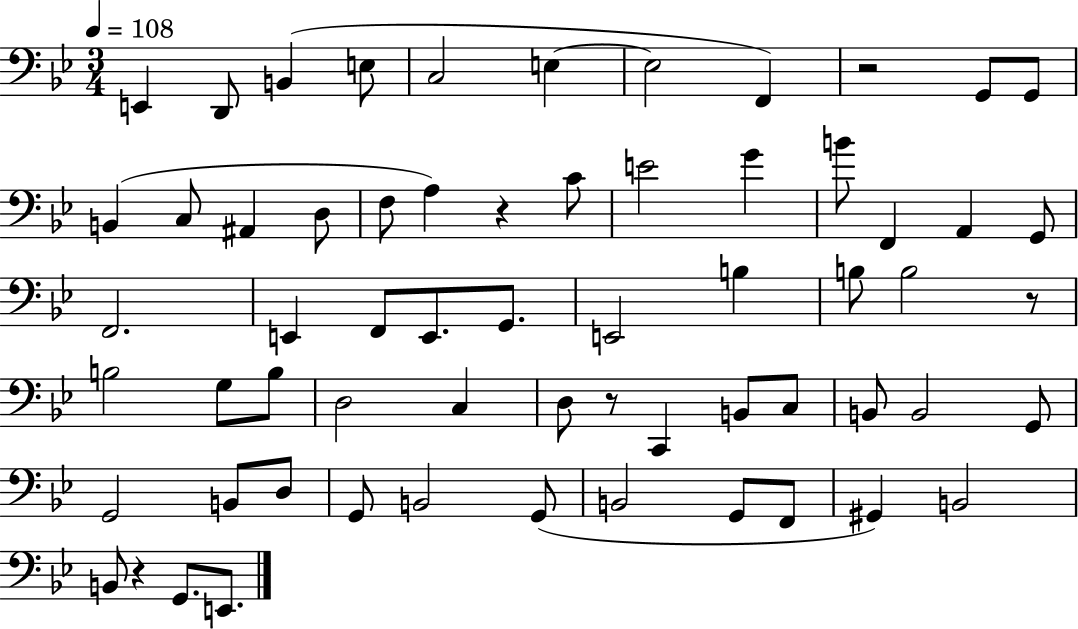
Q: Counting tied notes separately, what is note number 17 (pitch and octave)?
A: C4